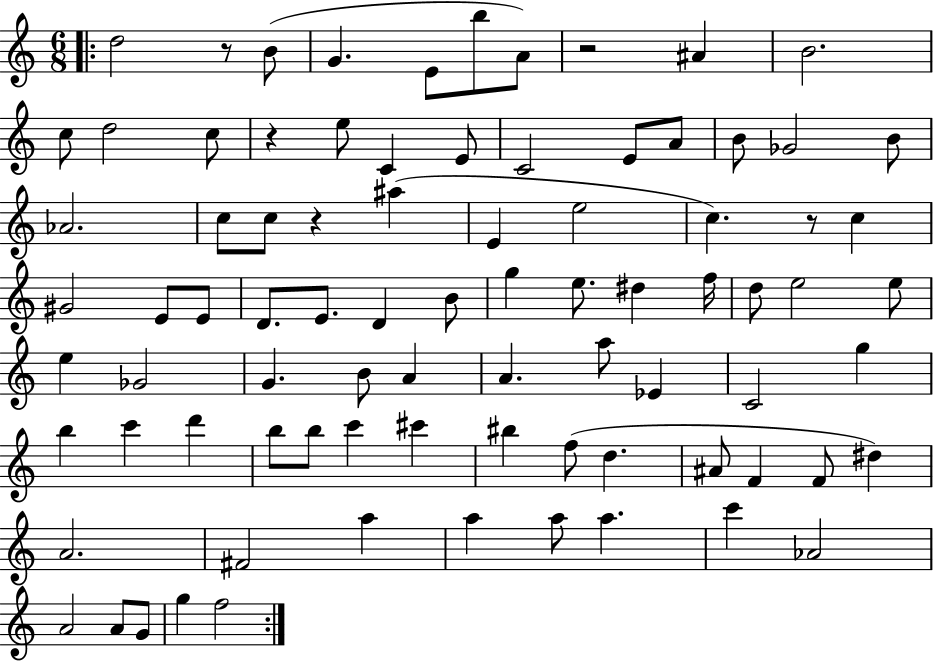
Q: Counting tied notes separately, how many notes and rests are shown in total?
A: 84